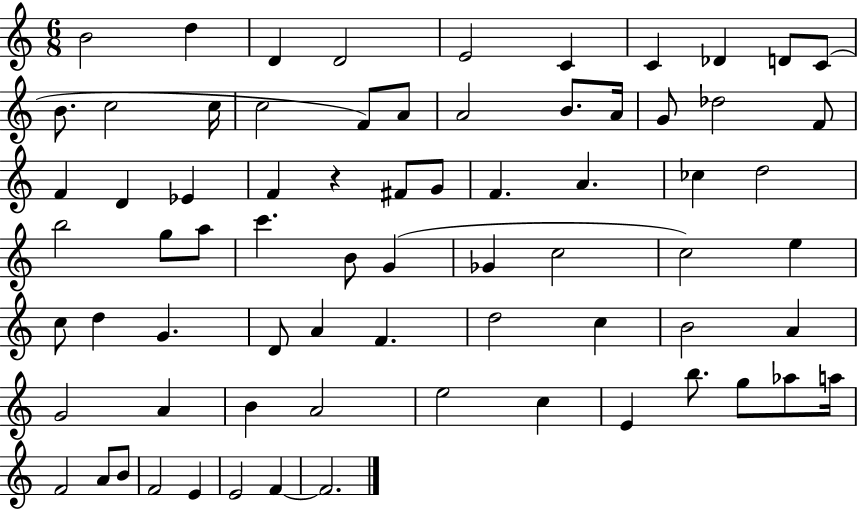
B4/h D5/q D4/q D4/h E4/h C4/q C4/q Db4/q D4/e C4/e B4/e. C5/h C5/s C5/h F4/e A4/e A4/h B4/e. A4/s G4/e Db5/h F4/e F4/q D4/q Eb4/q F4/q R/q F#4/e G4/e F4/q. A4/q. Cb5/q D5/h B5/h G5/e A5/e C6/q. B4/e G4/q Gb4/q C5/h C5/h E5/q C5/e D5/q G4/q. D4/e A4/q F4/q. D5/h C5/q B4/h A4/q G4/h A4/q B4/q A4/h E5/h C5/q E4/q B5/e. G5/e Ab5/e A5/s F4/h A4/e B4/e F4/h E4/q E4/h F4/q F4/h.